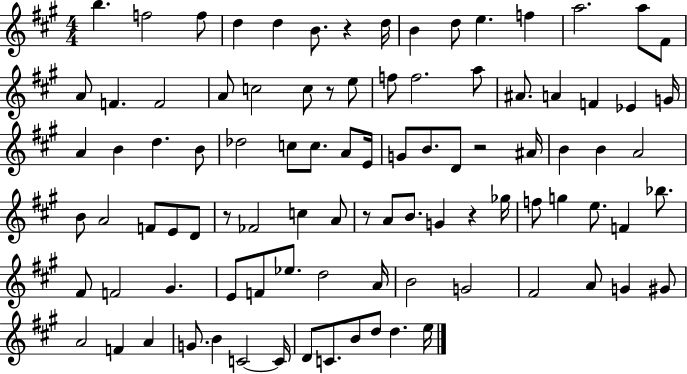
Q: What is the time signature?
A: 4/4